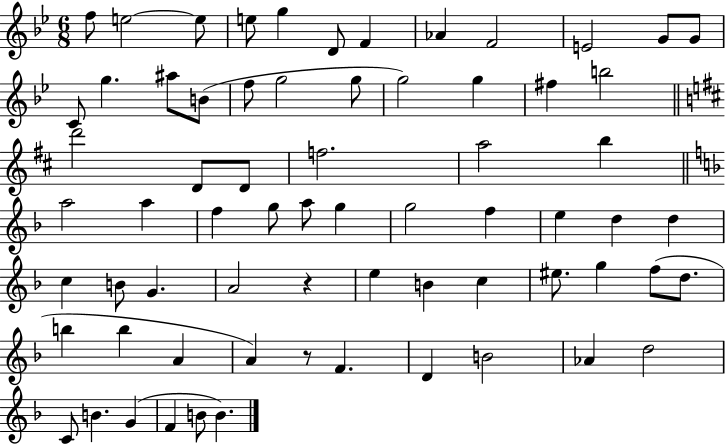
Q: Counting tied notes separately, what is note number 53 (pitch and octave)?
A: B5